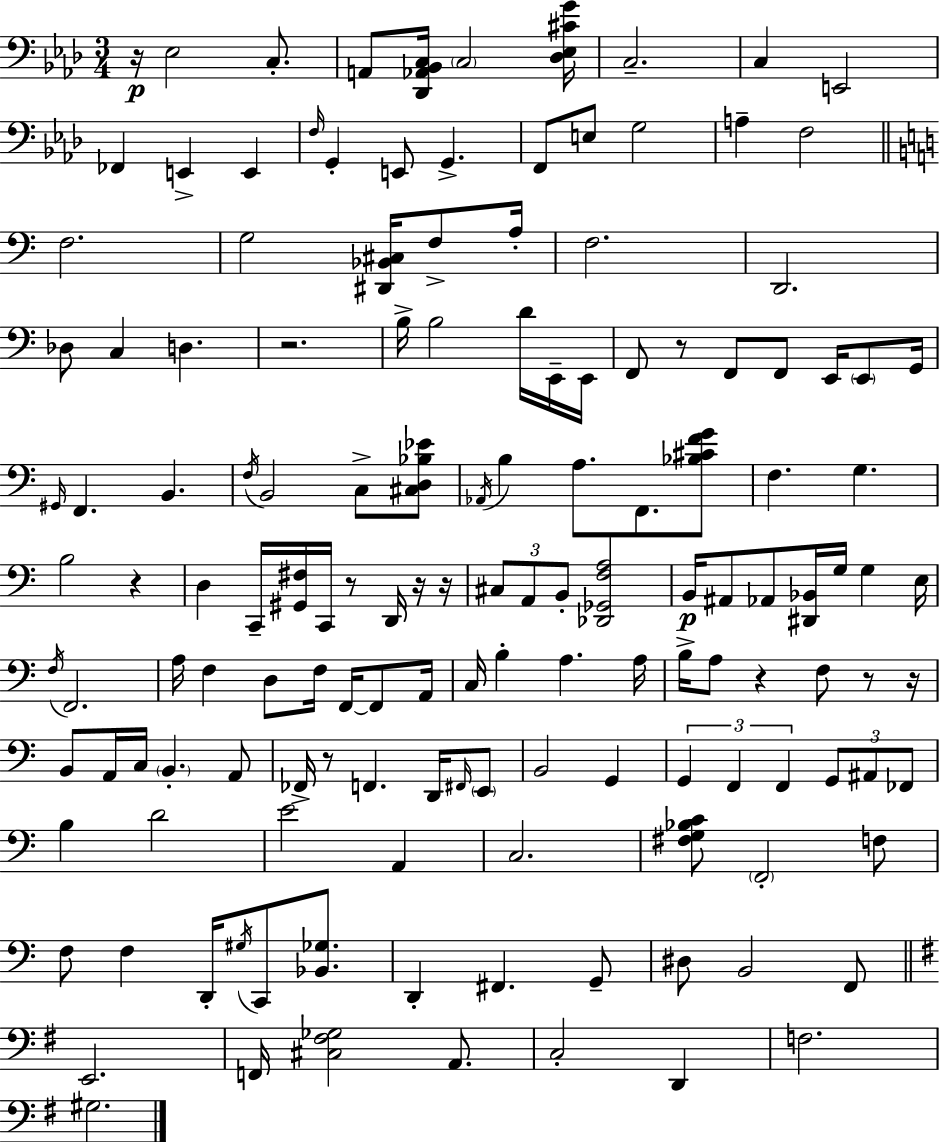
{
  \clef bass
  \numericTimeSignature
  \time 3/4
  \key aes \major
  r16\p ees2 c8.-. | a,8 <des, aes, bes, c>16 \parenthesize c2 <des ees cis' g'>16 | c2.-- | c4 e,2 | \break fes,4 e,4-> e,4 | \grace { f16 } g,4-. e,8 g,4.-> | f,8 e8 g2 | a4-- f2 | \break \bar "||" \break \key a \minor f2. | g2 <dis, bes, cis>16 f8-> a16-. | f2. | d,2. | \break des8 c4 d4. | r2. | b16-> b2 d'16 e,16-- e,16 | f,8 r8 f,8 f,8 e,16 \parenthesize e,8 g,16 | \break \grace { gis,16 } f,4. b,4. | \acciaccatura { f16 } b,2 c8-> <cis d bes ees'>8 | \acciaccatura { aes,16 } b4 a8. f,8. <bes cis' f' g'>8 | f4. g4. | \break b2 r4 | d4 c,16-- <gis, fis>16 c,16 r8 d,16 r16 r16 | \tuplet 3/2 { cis8 a,8 b,8-. } <des, ges, f a>2 | b,16\p ais,8 aes,8 <dis, bes,>16 g16 g4 e16 | \break \acciaccatura { f16 } f,2. | a16 f4 d8 f16 f,16~ f,8 a,16 | c16 b4-. a4. a16 | b16-> a8 r4 f8 r8 r16 | \break b,8 a,16 c16 \parenthesize b,4.-. a,8 | fes,16-> r8 f,4. d,16 \grace { fis,16 } \parenthesize e,8 | b,2 g,4 | \tuplet 3/2 { g,4 f,4 f,4 } \tuplet 3/2 { g,8 ais,8 fes,8 } | \break b4 d'2 | e'2 a,4 | c2. | <fis g bes c'>8 \parenthesize f,2-. f8 | \break f8 f4 d,16-. \acciaccatura { gis16 } c,8 <bes, ges>8. | d,4-. fis,4. g,8-- | dis8 b,2 f,8 | \bar "||" \break \key e \minor e,2. | f,16 <cis fis ges>2 a,8. | c2-. d,4 | f2. | \break gis2. | \bar "|."
}